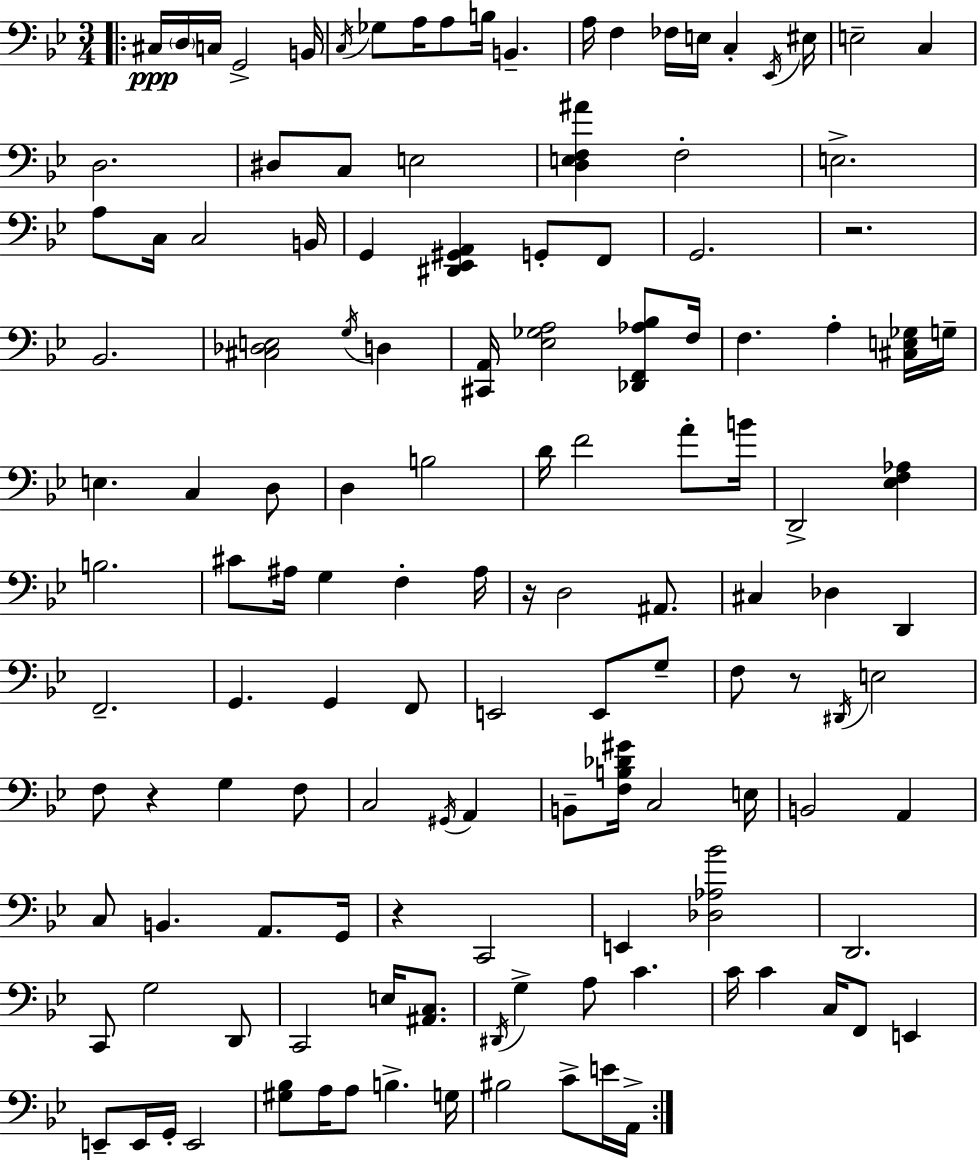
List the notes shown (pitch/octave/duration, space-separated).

C#3/s D3/s C3/s G2/h B2/s {C3/s} Gb3/e A3/s A3/e B3/s B2/q. A3/s F3/q Fb3/s E3/s C3/q {Eb2/s} E#3/s E3/h C3/q D3/h. D#3/e C3/e E3/h [D3,E3,F3,A#4]/q F3/h E3/h. A3/e C3/s C3/h B2/s G2/q [D#2,Eb2,G#2,A2]/q G2/e F2/e G2/h. R/h. Bb2/h. [C#3,Db3,E3]/h {G3/s} D3/q [C#2,A2]/s [Eb3,Gb3,A3]/h [Db2,F2,Ab3,Bb3]/e F3/s F3/q. A3/q [C#3,E3,Gb3]/s G3/s E3/q. C3/q D3/e D3/q B3/h D4/s F4/h A4/e B4/s D2/h [Eb3,F3,Ab3]/q B3/h. C#4/e A#3/s G3/q F3/q A#3/s R/s D3/h A#2/e. C#3/q Db3/q D2/q F2/h. G2/q. G2/q F2/e E2/h E2/e G3/e F3/e R/e {D#2/s} E3/h F3/e R/q G3/q F3/e C3/h {G#2/s} A2/q B2/e [F3,B3,Db4,G#4]/s C3/h E3/s B2/h A2/q C3/e B2/q. A2/e. G2/s R/q C2/h E2/q [Db3,Ab3,Bb4]/h D2/h. C2/e G3/h D2/e C2/h E3/s [A#2,C3]/e. {D#2/s} G3/q A3/e C4/q. C4/s C4/q C3/s F2/e E2/q E2/e E2/s G2/s E2/h [G#3,Bb3]/e A3/s A3/e B3/q. G3/s B#3/h C4/e E4/s A2/s